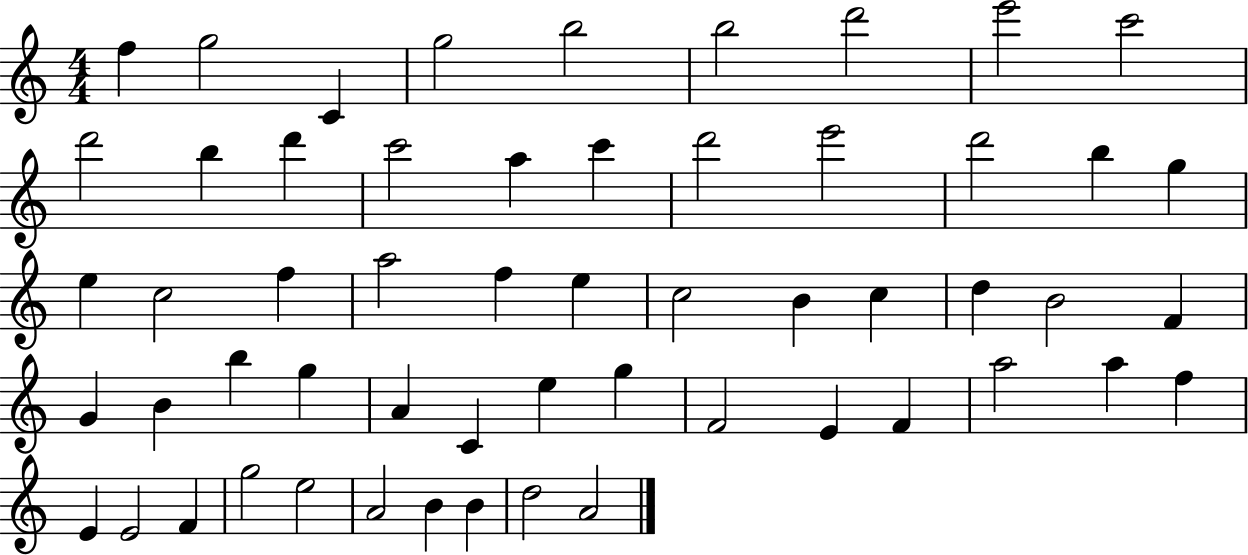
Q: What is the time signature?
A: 4/4